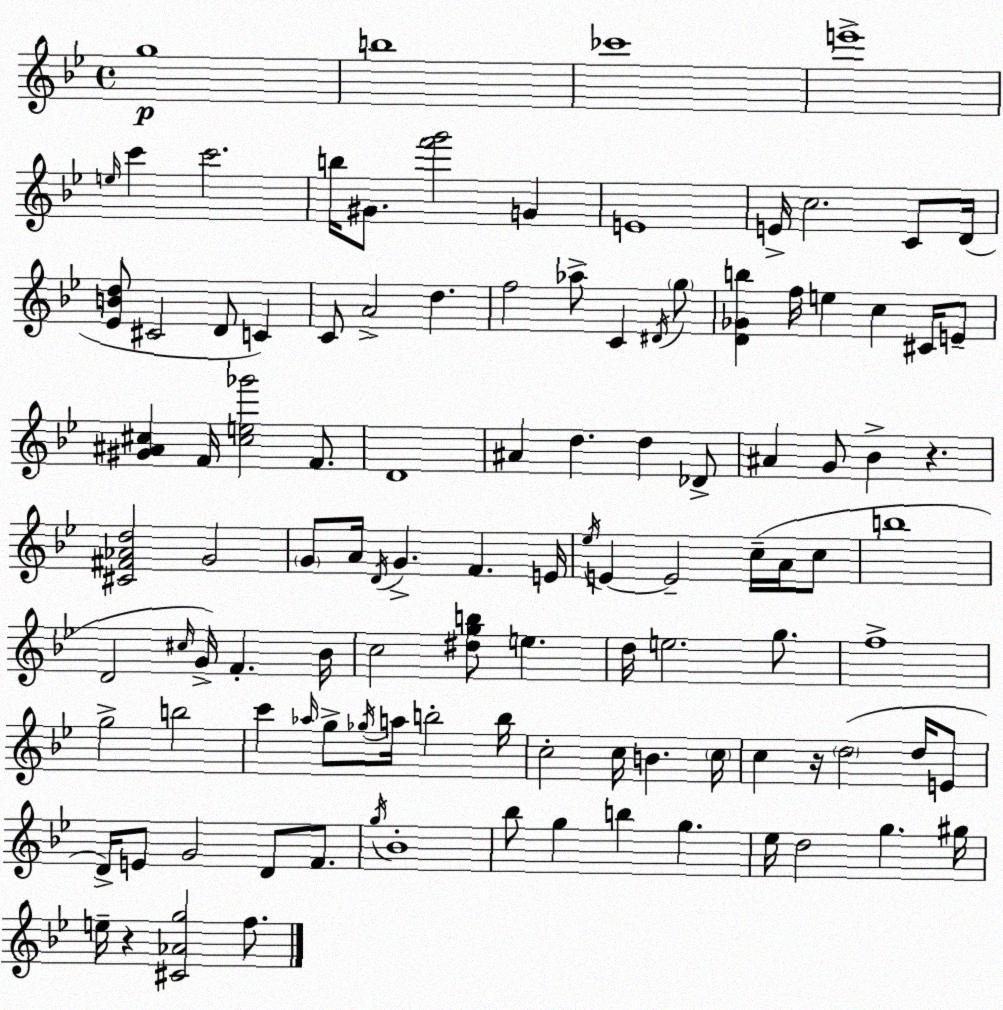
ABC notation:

X:1
T:
M:C
L:1/8
K:Bb
!p!g8 | =b8 | _c'8 | !accent!=e'8 |
{=e/2} c'2 c'6 | =b/2 ^G3/2 [f'=g']4 =G2 | =E8 | !accent!=E/2 c6 C (D/2 |
[E=Bd] ^C4 D =C2) | C !accent!A4 d3 | f4 !accent!_a C2 {/^D/2} g | [D_G=b]2 f/2 =e2 c2 ^C/2 !tenuto!=E |
[^G^A^c]2 F/2 [^c=e_g']4 F3/2 | D8 | ^A2 d3 d2 !accent!_D | ^A2 G !accent!B2 z3 |
[^C^F_Ad]4 G4 | G A/2 {/D/2} !accent!G3 F3 =E/2 | {/e/2} =E2- !tenuto!=E4 (!tenuto!c/2 A/2 c | =b8 |
D4 {^c/2} !accent!G/2) .F3 B/2 | c4 [^dg=b] =e3 | d/2 =e6 g3/2 | !accent!f8 |
!accent!g4 =b4 | c'2 {_a/2} !accent!g {/_g/2} =a/2 .=b4 =b/2 | .c4 c/2 =B3 c/2 | c2 z/2 (d4 d/2 =E |
!accent!D/2) =E G4 D F3/2 | {/g/2} .B8 | b g2 =b2 g3 | e/2 d4 g3 ^g/2 |
!tenuto!=e/2 z2 [^C_Ag]4 f3/2 |]